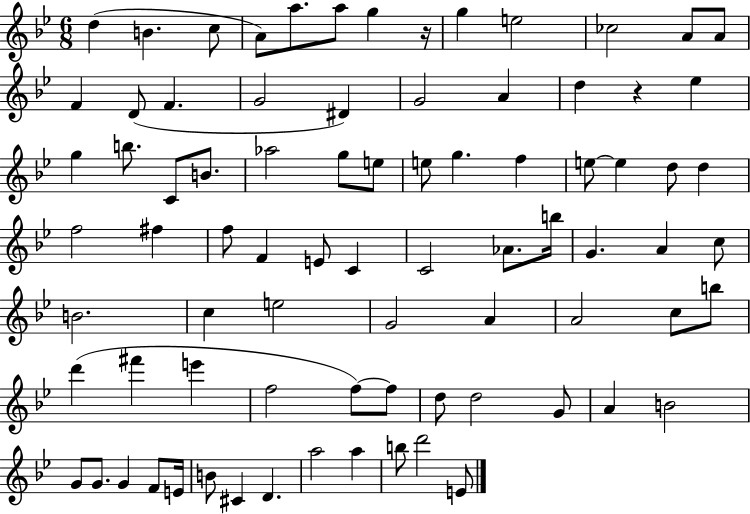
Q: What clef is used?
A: treble